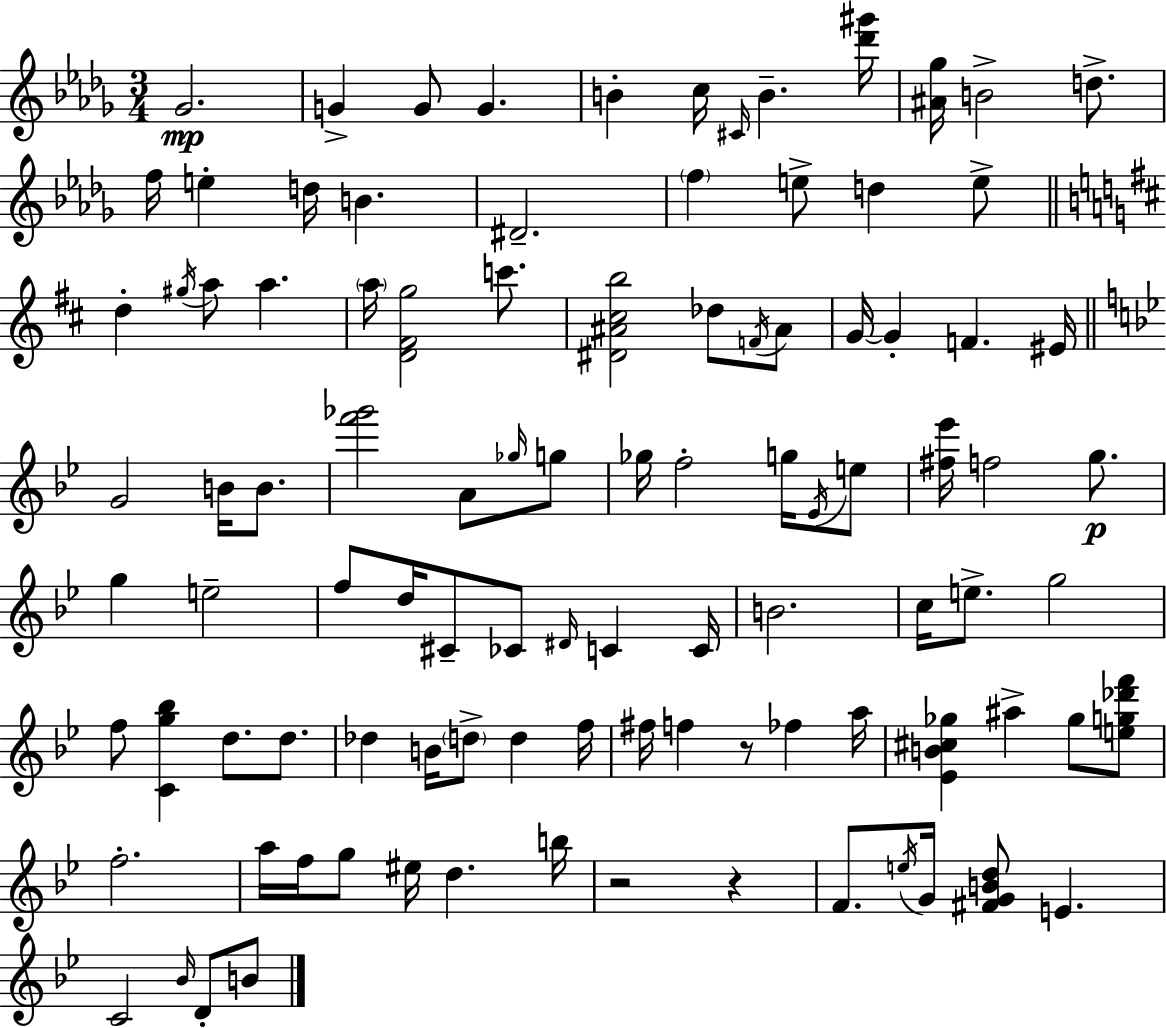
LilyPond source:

{
  \clef treble
  \numericTimeSignature
  \time 3/4
  \key bes \minor
  ges'2.\mp | g'4-> g'8 g'4. | b'4-. c''16 \grace { cis'16 } b'4.-- <des''' gis'''>16 | <ais' ges''>16 b'2-> d''8.-> | \break f''16 e''4-. d''16 b'4. | dis'2.-- | \parenthesize f''4 e''8-> d''4 e''8-> | \bar "||" \break \key d \major d''4-. \acciaccatura { gis''16 } a''8 a''4. | \parenthesize a''16 <d' fis' g''>2 c'''8. | <dis' ais' cis'' b''>2 des''8 \acciaccatura { f'16 } ais'8 | g'16~ g'4-. f'4. eis'16 | \break \bar "||" \break \key bes \major g'2 b'16 b'8. | <f''' ges'''>2 a'8 \grace { ges''16 } g''8 | ges''16 f''2-. g''16 \acciaccatura { ees'16 } e''8 | <fis'' ees'''>16 f''2 g''8.\p | \break g''4 e''2-- | f''8 d''16 cis'8-- ces'8 \grace { dis'16 } c'4 c'16 | b'2. | c''16 e''8.-> g''2 | \break f''8 <c' g'' bes''>4 d''8. d''8. | des''4 b'16 \parenthesize d''8-> d''4 f''16 | fis''16 f''4 r8 fes''4 a''16 | <ees' b' cis'' ges''>4 ais''4-> ges''8 <e'' g'' des''' f'''>8 | \break f''2.-. | a''16 f''16 g''8 eis''16 d''4. b''16 | r2 r4 | f'8. \acciaccatura { e''16 } g'16 <fis' g' b' d''>8 e'4. | \break c'2 \grace { bes'16 } d'8-. b'8 | \bar "|."
}